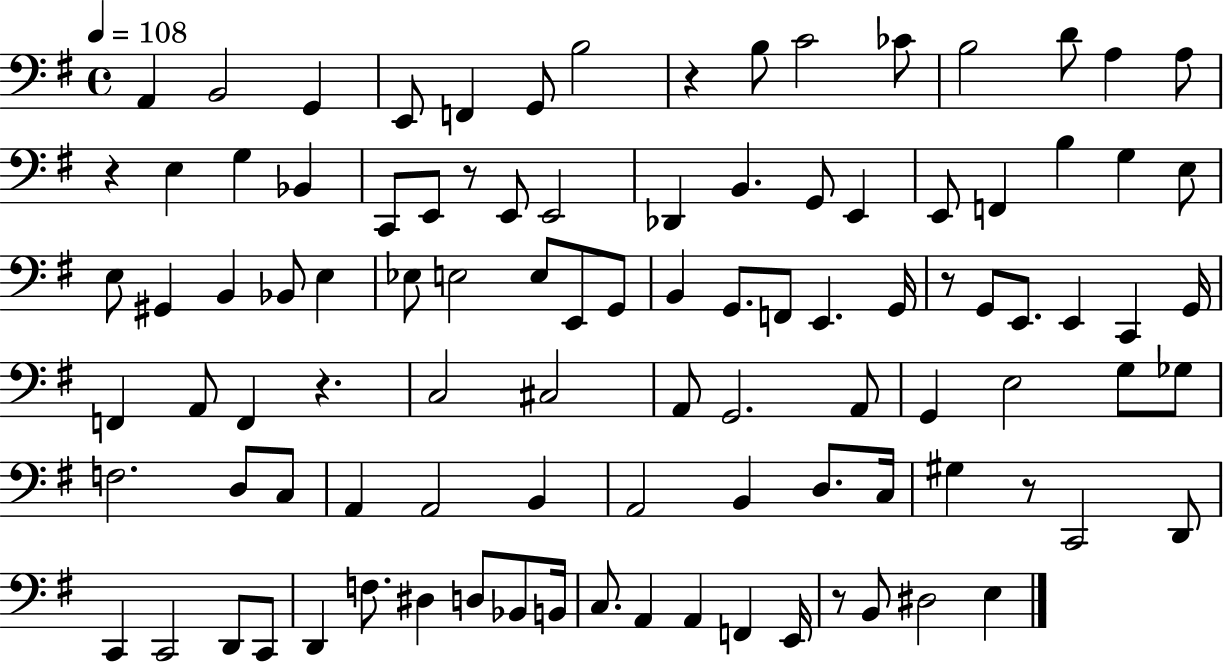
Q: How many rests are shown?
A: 7